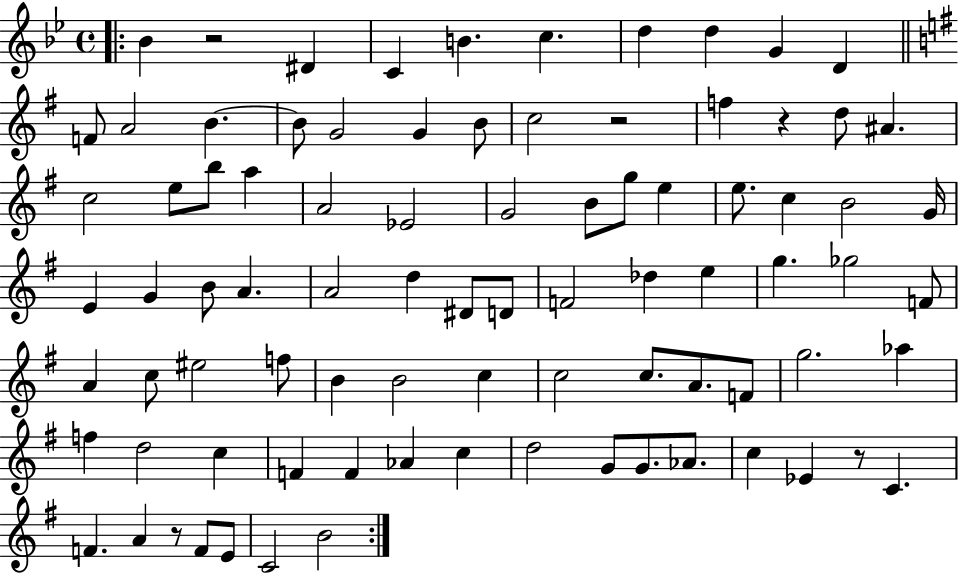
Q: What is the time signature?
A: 4/4